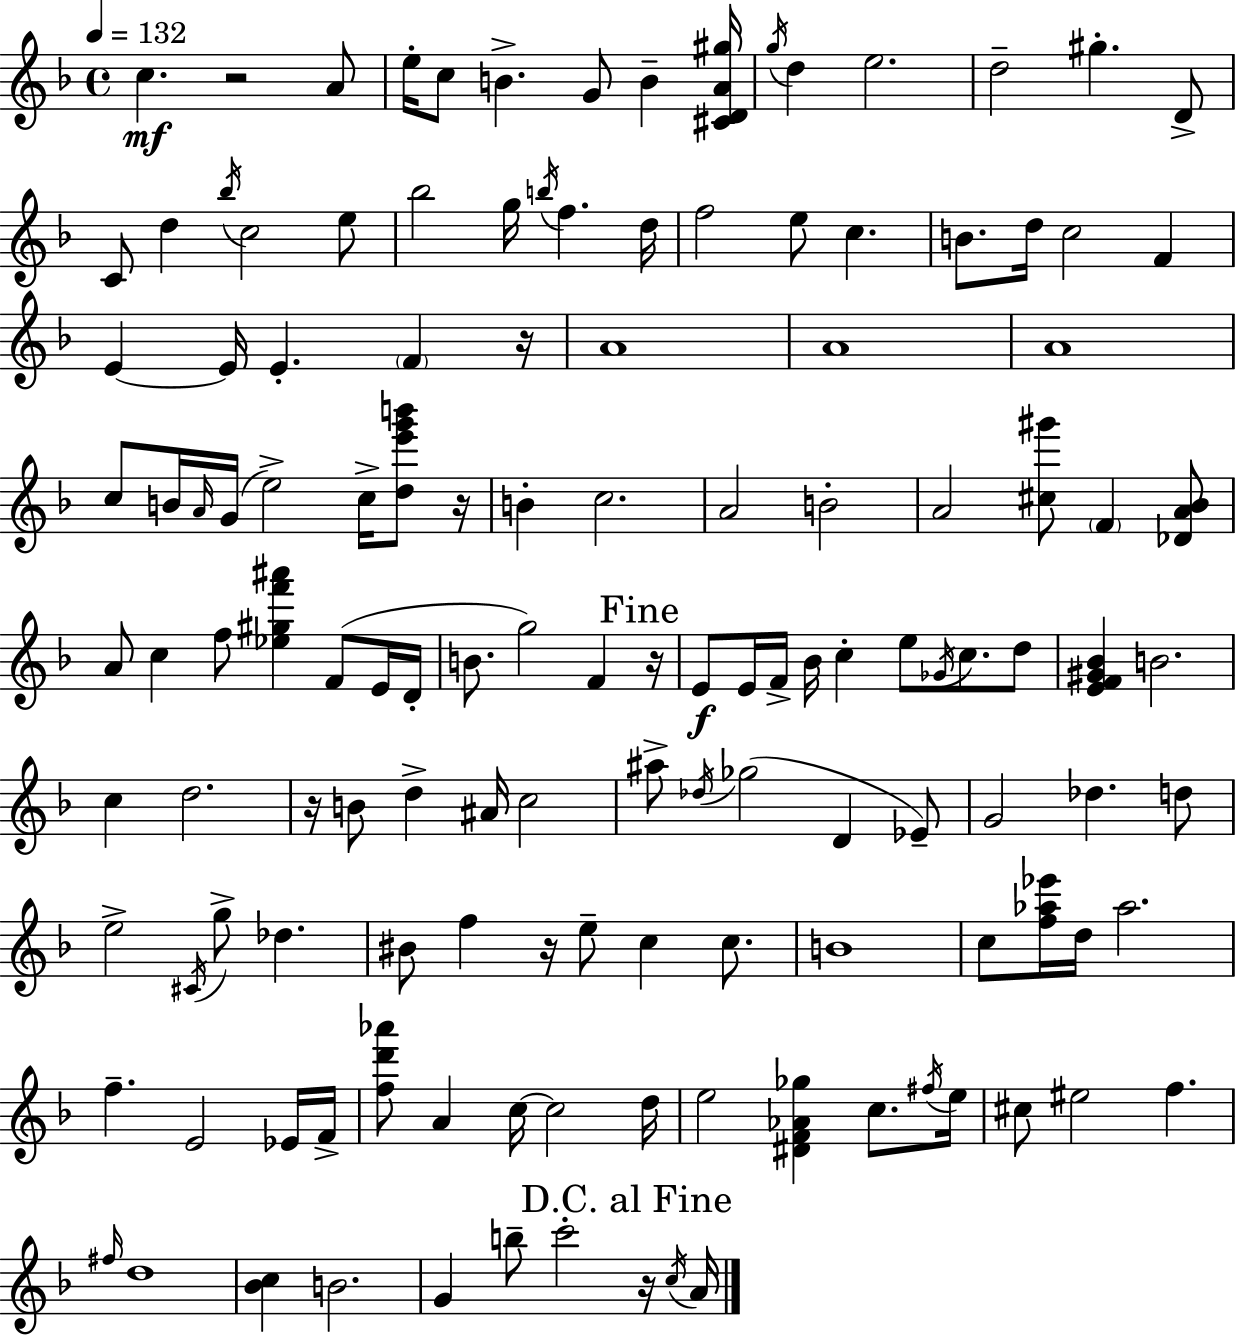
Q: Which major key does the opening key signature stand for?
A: F major